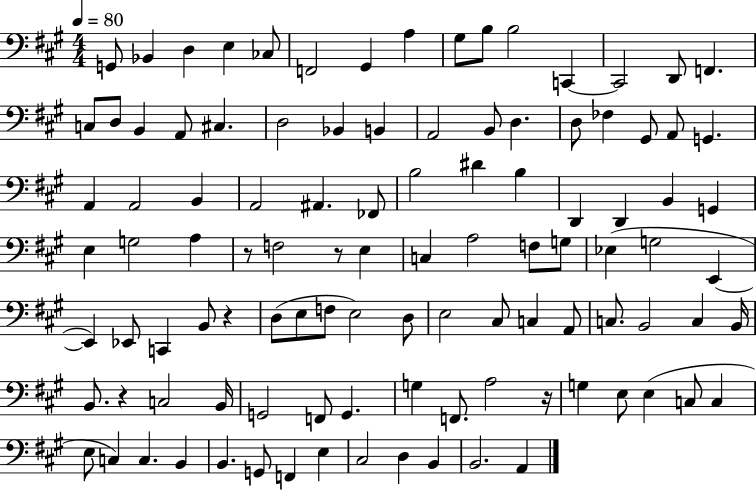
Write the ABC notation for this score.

X:1
T:
M:4/4
L:1/8
Q:1/4=80
K:A clef=bass
=G,, _B,,2 D,2 E,2 _C, | =F,,4 G,,2 A,2 | G, B, B,4 =C,,2- | =C,,4 D,, =F,,3 |
=C, D, B,,2 A,, ^C,3 | D,4 _B,,2 =B,,2 | A,,4 B,, D,3 | D, _F,2 G,, A,, =G,,3 |
A,,2 A,,4 B,,2 | A,,4 ^A,,3 _F,, | B,4 ^D2 B,2 | D,,2 D,,2 B,,2 =G,,2 |
E,2 =G,4 A,2 | z =F,4 z E,2 | =C,2 A,4 =F, =G, | (_E,2 =G,4 =E,,2- |
E,,2) _E,, =C,,2 B,, z2 | (D, E, =F, E,4) D, | E,4 C, =C,2 A,, | =C,3/2 B,,4 =C,2 B,,/2 |
B,,3/2 z2 =C,4 B,,/2 | =G,,4 =F,, =G,,3 | =G,2 =F,,3/2 A,4 z/2 | =G,2 E, (E,2 =C, =C,2 |
E, =C,2) =C,3 B,,2 | B,,3 =G,, =F,,2 E,2 | C,4 D,2 B,,2 | B,,6 A,,2 |]